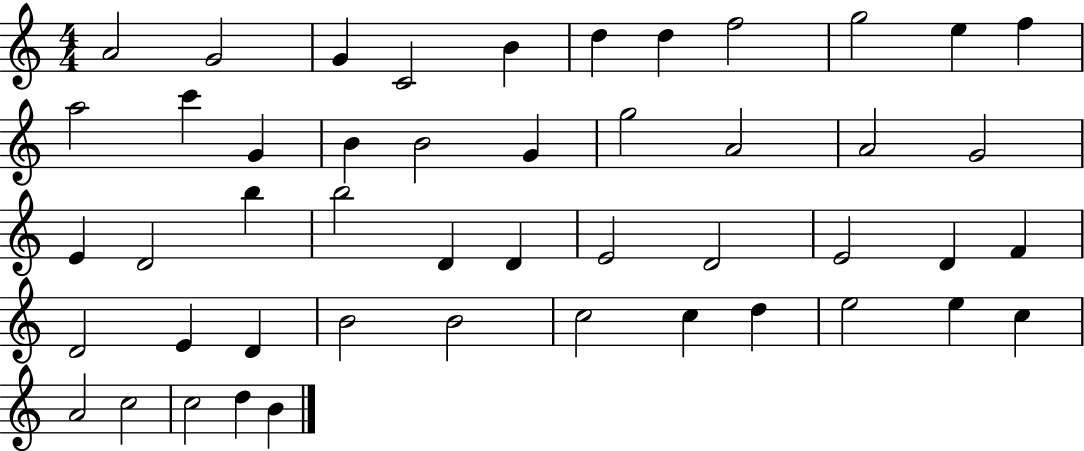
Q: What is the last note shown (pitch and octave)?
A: B4